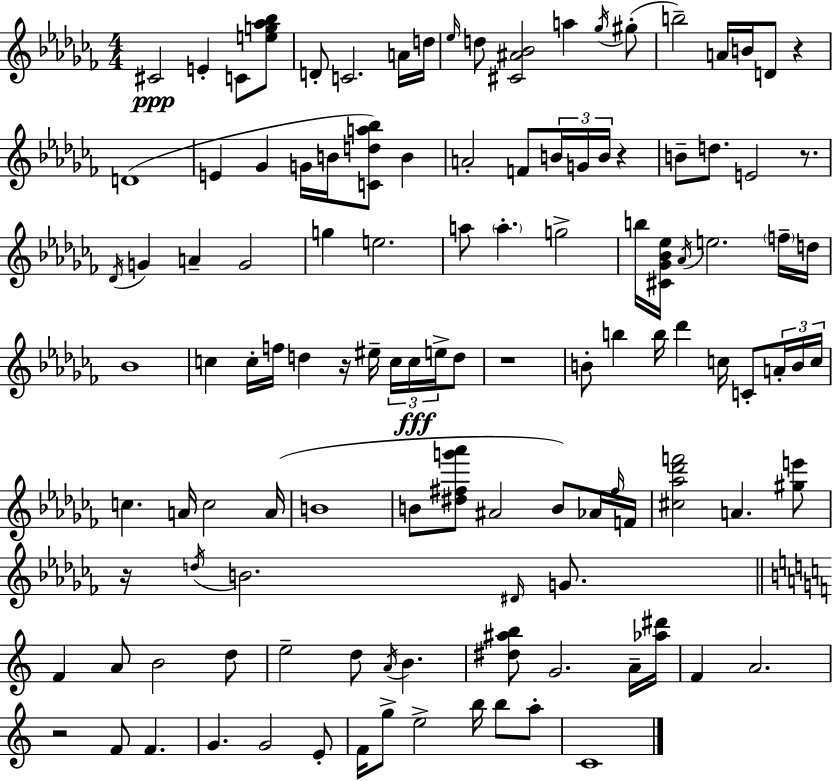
X:1
T:
M:4/4
L:1/8
K:Abm
!ppp!^C4 .=E2 =C [=e=gab] | .=D =C6 =A/2 =d/2 | {e/2} =d [^C^AB]4 =a2 {/g/2} (.^g | !tenuto!=b4) =A/2 =B/2 =D z2 |
(=D8 | =E2 G2 =G/2 =B/2 [=C=d=a_b]) =B2 | .=A4 =F (3=B/2 =G/2 =B/2 z2 | !tenuto!=B =d3/2 =E4 z3/2 |
{/D/2} =G2 !tenuto!=A2 =G4 | =g2 =e6 | =a .=a3 !accent!=g4 | =b/2 [^CG_Be]/2 {/A/2} =e6 !tenuto!=f/2 =d/2 |
B8 | =c2 .=c/2 =f/2 =d2 z/2 !tenuto!^e/2 (3=c/2 !fff!=c/2 !accent!=e/2 =d | z8 | .=B =b2 =b/2 d'2 =c/2 .=C (3.=A/2 =B/2 =c/2 |
=c3 =A/2 =c4 (=A/2 | =B8 | =B [^d^f=g'a'] ^A4 =B) _A/2 {^f/2} =F/2 | [^cad'=f']4 =A3 [^g=e'] |
z/2 {/=d/2} =B6 {^D/2} =G3/2 ||
K:C
F2 A B4 d | !tenuto!e4 d {/A/2} B3 | [^d^ab] G6 !tenuto!=A/2 [_a^d']/2 | F2 A6 |
z4 F F3 | G3 G4 .E | F/2 !accent!g !accent!e4 b/2 b .a | C8 |]